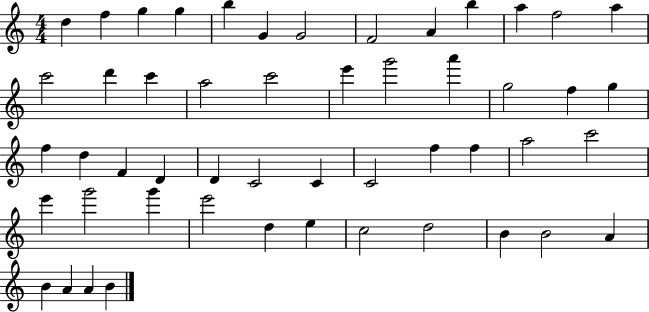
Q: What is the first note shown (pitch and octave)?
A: D5